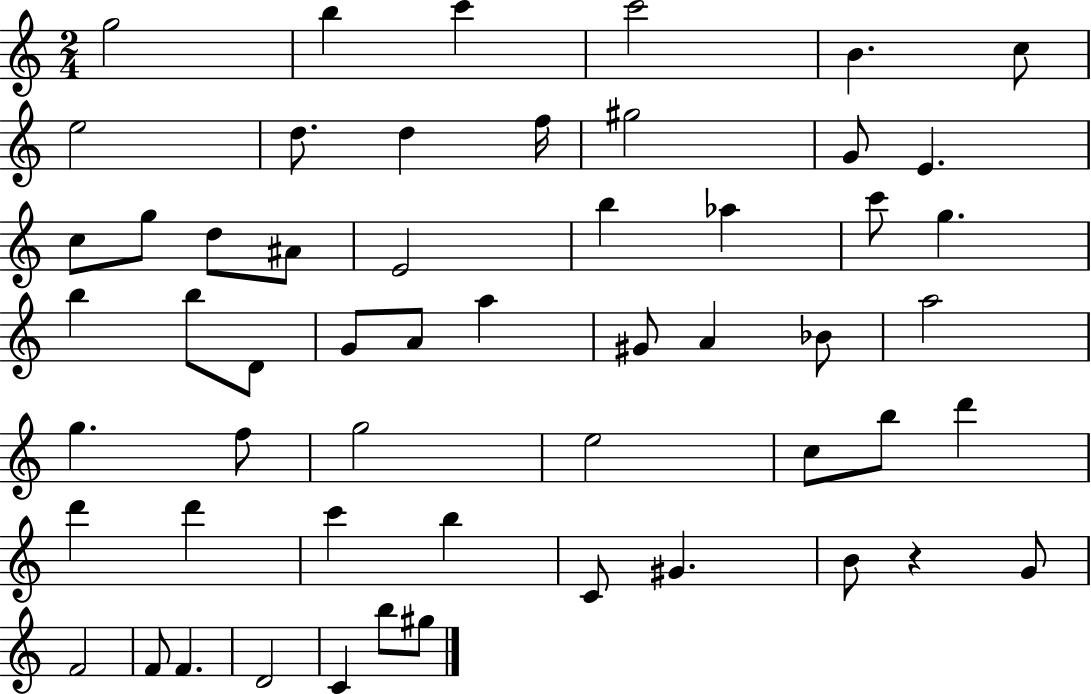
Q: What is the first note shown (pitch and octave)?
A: G5